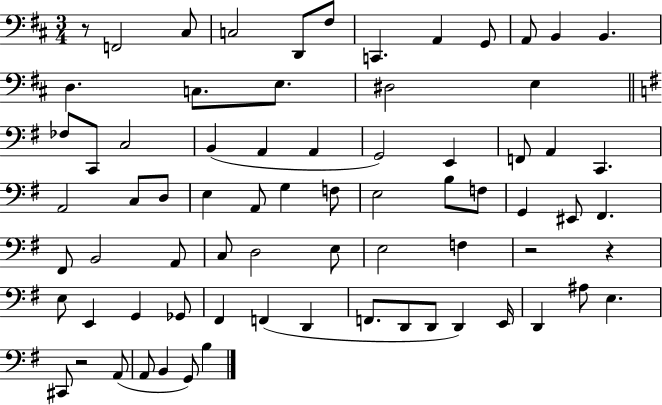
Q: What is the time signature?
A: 3/4